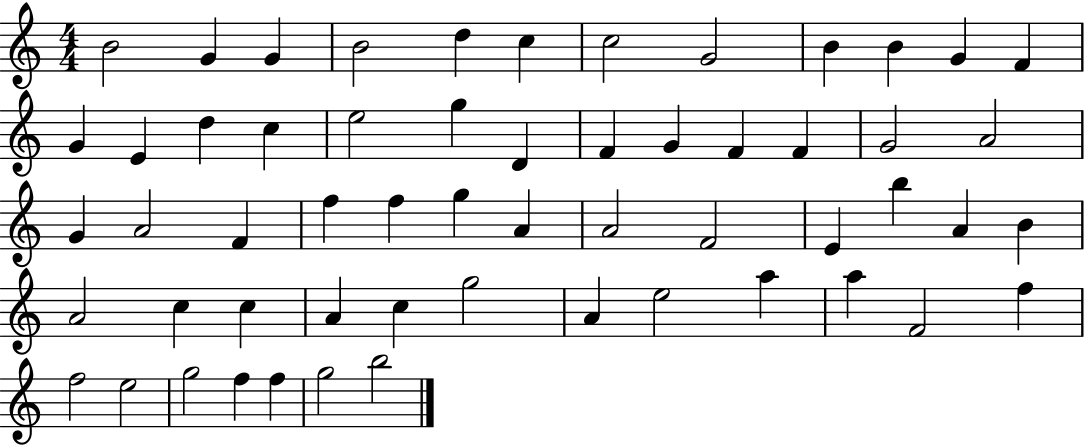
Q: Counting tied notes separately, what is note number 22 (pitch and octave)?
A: F4